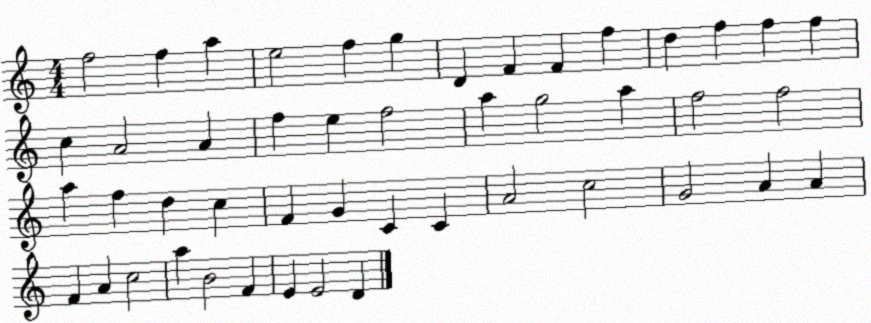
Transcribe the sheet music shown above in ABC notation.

X:1
T:
M:4/4
L:1/8
K:C
f4 f2 a2 | e4 f2 g2 | D2 F2 F2 f2 | d2 f2 f2 f2 |
c2 A4 A2 | f2 e2 f4 | a2 g4 a2 | f4 f4 |
a2 f2 d2 c2 | F2 G2 C2 C2 | A4 c4 | G4 A2 A2 |
F2 A2 c4 | a2 B4 F2 | E2 E4 D2 |]